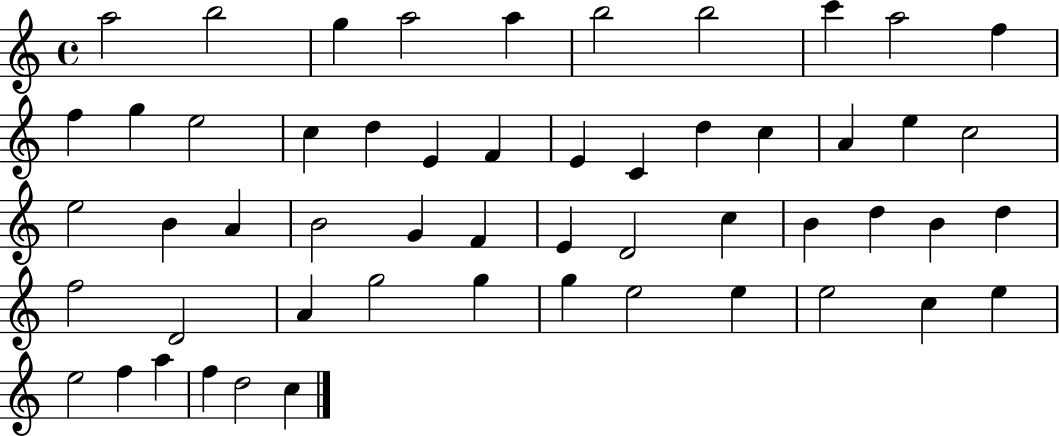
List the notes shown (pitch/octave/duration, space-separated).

A5/h B5/h G5/q A5/h A5/q B5/h B5/h C6/q A5/h F5/q F5/q G5/q E5/h C5/q D5/q E4/q F4/q E4/q C4/q D5/q C5/q A4/q E5/q C5/h E5/h B4/q A4/q B4/h G4/q F4/q E4/q D4/h C5/q B4/q D5/q B4/q D5/q F5/h D4/h A4/q G5/h G5/q G5/q E5/h E5/q E5/h C5/q E5/q E5/h F5/q A5/q F5/q D5/h C5/q